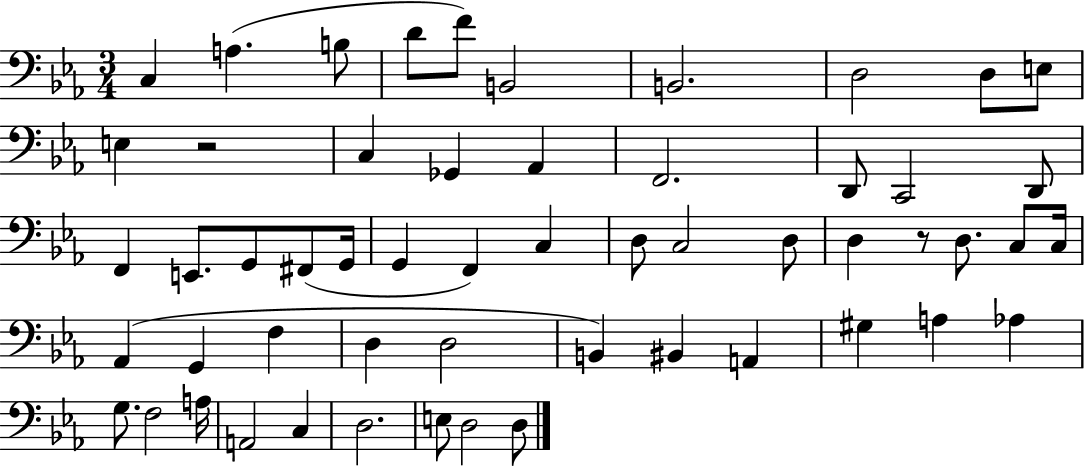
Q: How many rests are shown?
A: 2